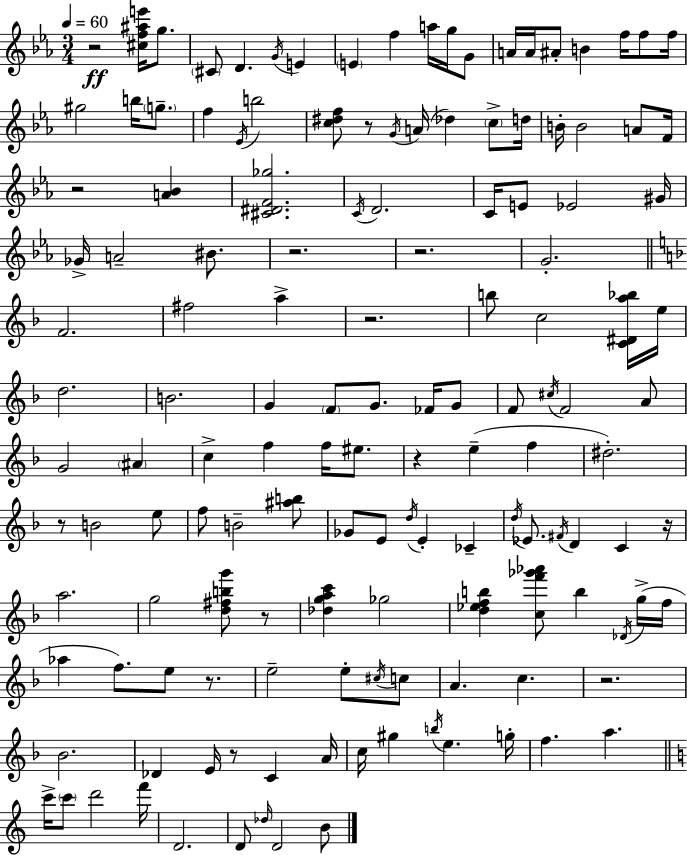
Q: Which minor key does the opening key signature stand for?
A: C minor